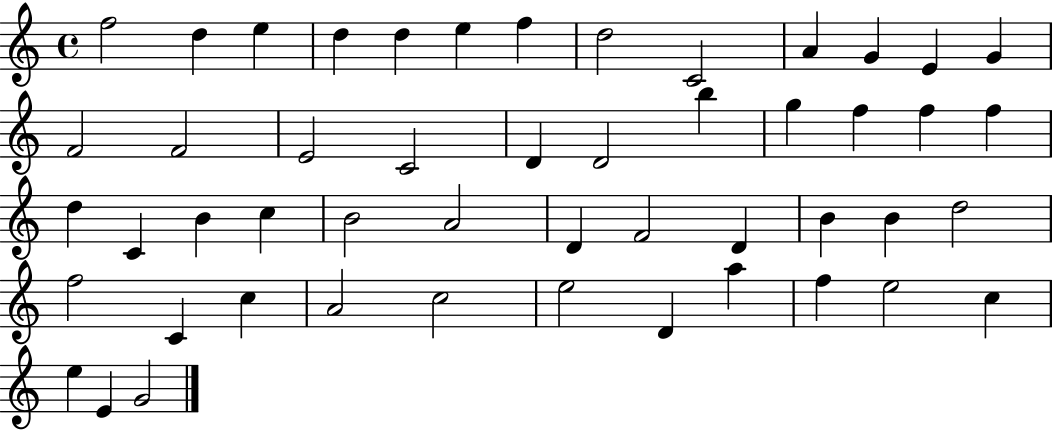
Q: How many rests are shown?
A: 0